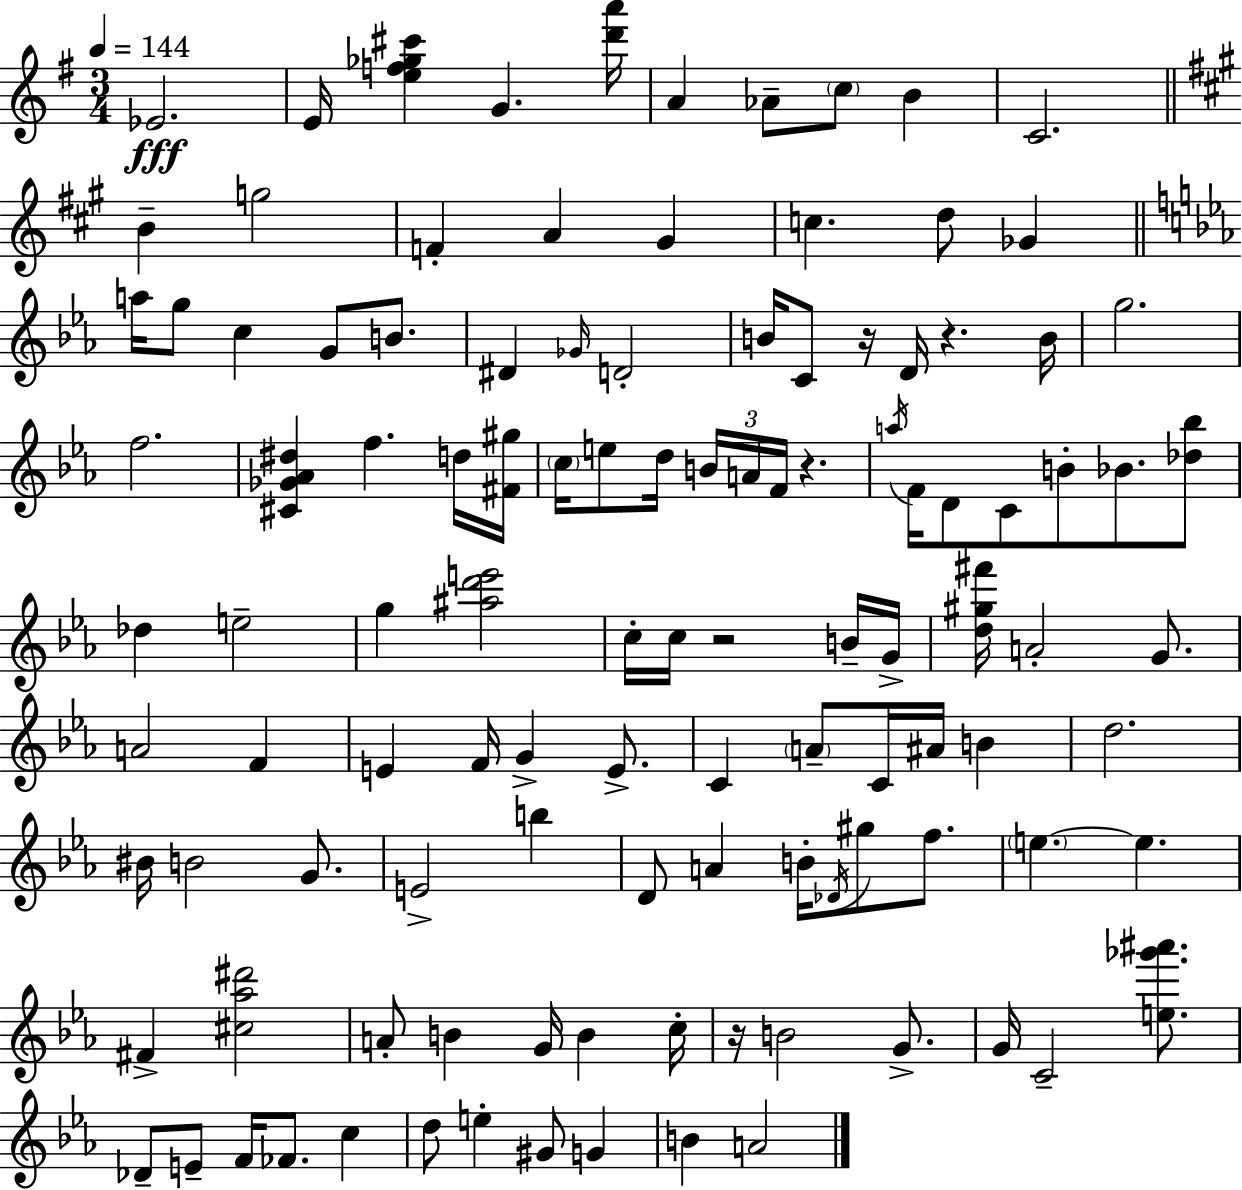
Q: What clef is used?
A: treble